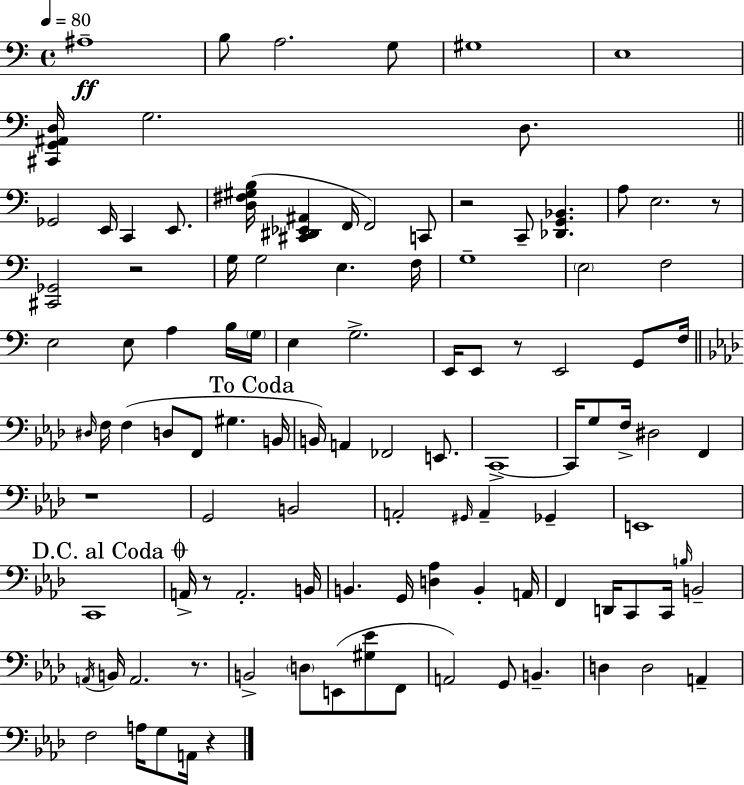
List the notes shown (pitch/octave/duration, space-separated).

A#3/w B3/e A3/h. G3/e G#3/w E3/w [C#2,G2,A#2,D3]/s G3/h. D3/e. Gb2/h E2/s C2/q E2/e. [D3,F#3,G#3,B3]/s [C#2,D#2,Eb2,A#2]/q F2/s F2/h C2/e R/h C2/e [Db2,G2,Bb2]/q. A3/e E3/h. R/e [C#2,Gb2]/h R/h G3/s G3/h E3/q. F3/s G3/w E3/h F3/h E3/h E3/e A3/q B3/s G3/s E3/q G3/h. E2/s E2/e R/e E2/h G2/e F3/s {D#3/s} F3/s F3/q D3/e F2/e G#3/q. B2/s B2/s A2/q Fb2/h E2/e. C2/w C2/s G3/e F3/s D#3/h F2/q R/w G2/h B2/h A2/h {G#2/s} A2/q Gb2/q E2/w C2/w A2/s R/e A2/h. B2/s B2/q. G2/s [D3,Ab3]/q B2/q A2/s F2/q D2/s C2/e C2/s {B3/s} B2/h {A2/s} B2/s A2/h. R/e. B2/h D3/e E2/e [G#3,Eb4]/e F2/e A2/h G2/e B2/q. D3/q D3/h A2/q F3/h A3/s G3/e A2/s R/q